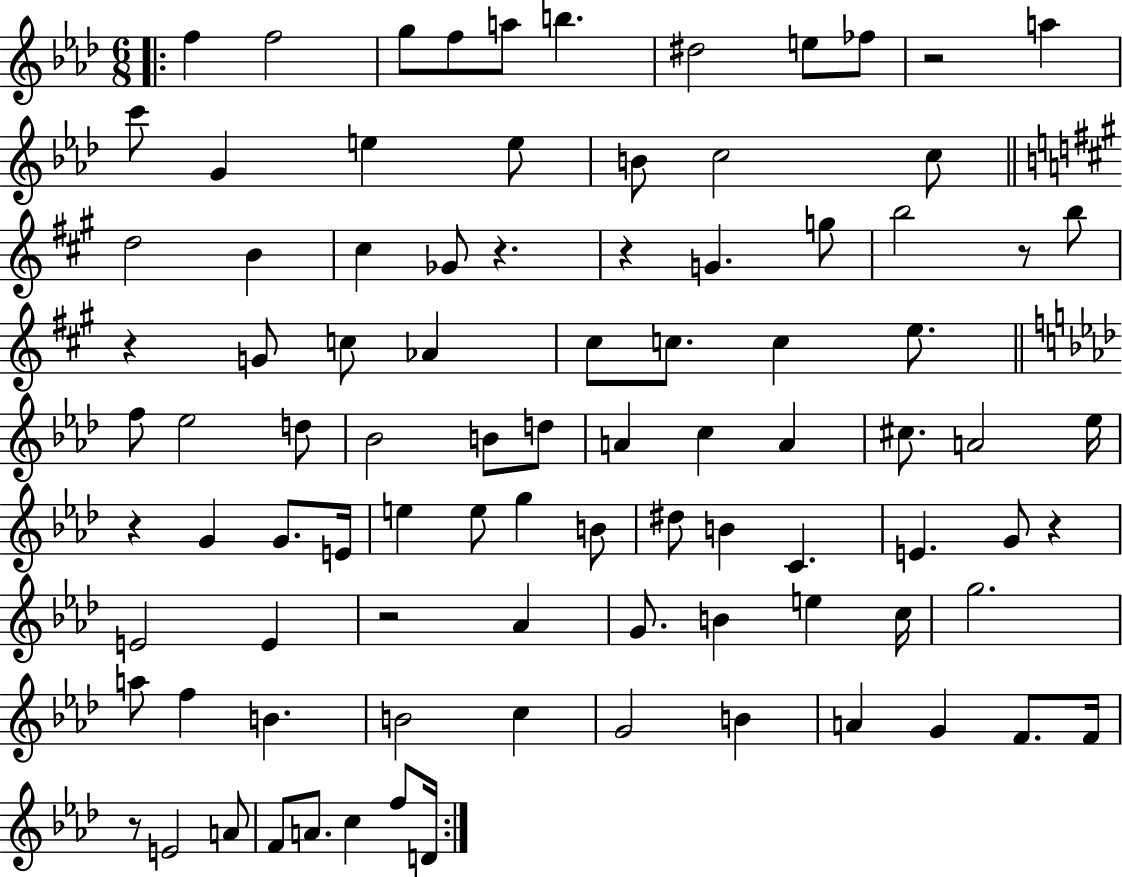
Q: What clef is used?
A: treble